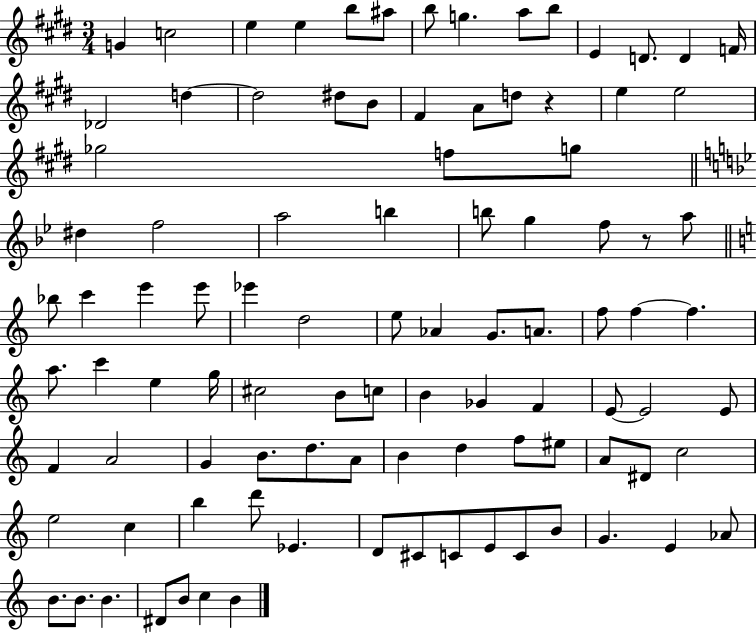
{
  \clef treble
  \numericTimeSignature
  \time 3/4
  \key e \major
  g'4 c''2 | e''4 e''4 b''8 ais''8 | b''8 g''4. a''8 b''8 | e'4 d'8. d'4 f'16 | \break des'2 d''4~ | d''2 dis''8 b'8 | fis'4 a'8 d''8 r4 | e''4 e''2 | \break ges''2 f''8 g''8 | \bar "||" \break \key bes \major dis''4 f''2 | a''2 b''4 | b''8 g''4 f''8 r8 a''8 | \bar "||" \break \key a \minor bes''8 c'''4 e'''4 e'''8 | ees'''4 d''2 | e''8 aes'4 g'8. a'8. | f''8 f''4~ f''4. | \break a''8. c'''4 e''4 g''16 | cis''2 b'8 c''8 | b'4 ges'4 f'4 | e'8~ e'2 e'8 | \break f'4 a'2 | g'4 b'8. d''8. a'8 | b'4 d''4 f''8 eis''8 | a'8 dis'8 c''2 | \break e''2 c''4 | b''4 d'''8 ees'4. | d'8 cis'8 c'8 e'8 c'8 b'8 | g'4. e'4 aes'8 | \break b'8. b'8. b'4. | dis'8 b'8 c''4 b'4 | \bar "|."
}